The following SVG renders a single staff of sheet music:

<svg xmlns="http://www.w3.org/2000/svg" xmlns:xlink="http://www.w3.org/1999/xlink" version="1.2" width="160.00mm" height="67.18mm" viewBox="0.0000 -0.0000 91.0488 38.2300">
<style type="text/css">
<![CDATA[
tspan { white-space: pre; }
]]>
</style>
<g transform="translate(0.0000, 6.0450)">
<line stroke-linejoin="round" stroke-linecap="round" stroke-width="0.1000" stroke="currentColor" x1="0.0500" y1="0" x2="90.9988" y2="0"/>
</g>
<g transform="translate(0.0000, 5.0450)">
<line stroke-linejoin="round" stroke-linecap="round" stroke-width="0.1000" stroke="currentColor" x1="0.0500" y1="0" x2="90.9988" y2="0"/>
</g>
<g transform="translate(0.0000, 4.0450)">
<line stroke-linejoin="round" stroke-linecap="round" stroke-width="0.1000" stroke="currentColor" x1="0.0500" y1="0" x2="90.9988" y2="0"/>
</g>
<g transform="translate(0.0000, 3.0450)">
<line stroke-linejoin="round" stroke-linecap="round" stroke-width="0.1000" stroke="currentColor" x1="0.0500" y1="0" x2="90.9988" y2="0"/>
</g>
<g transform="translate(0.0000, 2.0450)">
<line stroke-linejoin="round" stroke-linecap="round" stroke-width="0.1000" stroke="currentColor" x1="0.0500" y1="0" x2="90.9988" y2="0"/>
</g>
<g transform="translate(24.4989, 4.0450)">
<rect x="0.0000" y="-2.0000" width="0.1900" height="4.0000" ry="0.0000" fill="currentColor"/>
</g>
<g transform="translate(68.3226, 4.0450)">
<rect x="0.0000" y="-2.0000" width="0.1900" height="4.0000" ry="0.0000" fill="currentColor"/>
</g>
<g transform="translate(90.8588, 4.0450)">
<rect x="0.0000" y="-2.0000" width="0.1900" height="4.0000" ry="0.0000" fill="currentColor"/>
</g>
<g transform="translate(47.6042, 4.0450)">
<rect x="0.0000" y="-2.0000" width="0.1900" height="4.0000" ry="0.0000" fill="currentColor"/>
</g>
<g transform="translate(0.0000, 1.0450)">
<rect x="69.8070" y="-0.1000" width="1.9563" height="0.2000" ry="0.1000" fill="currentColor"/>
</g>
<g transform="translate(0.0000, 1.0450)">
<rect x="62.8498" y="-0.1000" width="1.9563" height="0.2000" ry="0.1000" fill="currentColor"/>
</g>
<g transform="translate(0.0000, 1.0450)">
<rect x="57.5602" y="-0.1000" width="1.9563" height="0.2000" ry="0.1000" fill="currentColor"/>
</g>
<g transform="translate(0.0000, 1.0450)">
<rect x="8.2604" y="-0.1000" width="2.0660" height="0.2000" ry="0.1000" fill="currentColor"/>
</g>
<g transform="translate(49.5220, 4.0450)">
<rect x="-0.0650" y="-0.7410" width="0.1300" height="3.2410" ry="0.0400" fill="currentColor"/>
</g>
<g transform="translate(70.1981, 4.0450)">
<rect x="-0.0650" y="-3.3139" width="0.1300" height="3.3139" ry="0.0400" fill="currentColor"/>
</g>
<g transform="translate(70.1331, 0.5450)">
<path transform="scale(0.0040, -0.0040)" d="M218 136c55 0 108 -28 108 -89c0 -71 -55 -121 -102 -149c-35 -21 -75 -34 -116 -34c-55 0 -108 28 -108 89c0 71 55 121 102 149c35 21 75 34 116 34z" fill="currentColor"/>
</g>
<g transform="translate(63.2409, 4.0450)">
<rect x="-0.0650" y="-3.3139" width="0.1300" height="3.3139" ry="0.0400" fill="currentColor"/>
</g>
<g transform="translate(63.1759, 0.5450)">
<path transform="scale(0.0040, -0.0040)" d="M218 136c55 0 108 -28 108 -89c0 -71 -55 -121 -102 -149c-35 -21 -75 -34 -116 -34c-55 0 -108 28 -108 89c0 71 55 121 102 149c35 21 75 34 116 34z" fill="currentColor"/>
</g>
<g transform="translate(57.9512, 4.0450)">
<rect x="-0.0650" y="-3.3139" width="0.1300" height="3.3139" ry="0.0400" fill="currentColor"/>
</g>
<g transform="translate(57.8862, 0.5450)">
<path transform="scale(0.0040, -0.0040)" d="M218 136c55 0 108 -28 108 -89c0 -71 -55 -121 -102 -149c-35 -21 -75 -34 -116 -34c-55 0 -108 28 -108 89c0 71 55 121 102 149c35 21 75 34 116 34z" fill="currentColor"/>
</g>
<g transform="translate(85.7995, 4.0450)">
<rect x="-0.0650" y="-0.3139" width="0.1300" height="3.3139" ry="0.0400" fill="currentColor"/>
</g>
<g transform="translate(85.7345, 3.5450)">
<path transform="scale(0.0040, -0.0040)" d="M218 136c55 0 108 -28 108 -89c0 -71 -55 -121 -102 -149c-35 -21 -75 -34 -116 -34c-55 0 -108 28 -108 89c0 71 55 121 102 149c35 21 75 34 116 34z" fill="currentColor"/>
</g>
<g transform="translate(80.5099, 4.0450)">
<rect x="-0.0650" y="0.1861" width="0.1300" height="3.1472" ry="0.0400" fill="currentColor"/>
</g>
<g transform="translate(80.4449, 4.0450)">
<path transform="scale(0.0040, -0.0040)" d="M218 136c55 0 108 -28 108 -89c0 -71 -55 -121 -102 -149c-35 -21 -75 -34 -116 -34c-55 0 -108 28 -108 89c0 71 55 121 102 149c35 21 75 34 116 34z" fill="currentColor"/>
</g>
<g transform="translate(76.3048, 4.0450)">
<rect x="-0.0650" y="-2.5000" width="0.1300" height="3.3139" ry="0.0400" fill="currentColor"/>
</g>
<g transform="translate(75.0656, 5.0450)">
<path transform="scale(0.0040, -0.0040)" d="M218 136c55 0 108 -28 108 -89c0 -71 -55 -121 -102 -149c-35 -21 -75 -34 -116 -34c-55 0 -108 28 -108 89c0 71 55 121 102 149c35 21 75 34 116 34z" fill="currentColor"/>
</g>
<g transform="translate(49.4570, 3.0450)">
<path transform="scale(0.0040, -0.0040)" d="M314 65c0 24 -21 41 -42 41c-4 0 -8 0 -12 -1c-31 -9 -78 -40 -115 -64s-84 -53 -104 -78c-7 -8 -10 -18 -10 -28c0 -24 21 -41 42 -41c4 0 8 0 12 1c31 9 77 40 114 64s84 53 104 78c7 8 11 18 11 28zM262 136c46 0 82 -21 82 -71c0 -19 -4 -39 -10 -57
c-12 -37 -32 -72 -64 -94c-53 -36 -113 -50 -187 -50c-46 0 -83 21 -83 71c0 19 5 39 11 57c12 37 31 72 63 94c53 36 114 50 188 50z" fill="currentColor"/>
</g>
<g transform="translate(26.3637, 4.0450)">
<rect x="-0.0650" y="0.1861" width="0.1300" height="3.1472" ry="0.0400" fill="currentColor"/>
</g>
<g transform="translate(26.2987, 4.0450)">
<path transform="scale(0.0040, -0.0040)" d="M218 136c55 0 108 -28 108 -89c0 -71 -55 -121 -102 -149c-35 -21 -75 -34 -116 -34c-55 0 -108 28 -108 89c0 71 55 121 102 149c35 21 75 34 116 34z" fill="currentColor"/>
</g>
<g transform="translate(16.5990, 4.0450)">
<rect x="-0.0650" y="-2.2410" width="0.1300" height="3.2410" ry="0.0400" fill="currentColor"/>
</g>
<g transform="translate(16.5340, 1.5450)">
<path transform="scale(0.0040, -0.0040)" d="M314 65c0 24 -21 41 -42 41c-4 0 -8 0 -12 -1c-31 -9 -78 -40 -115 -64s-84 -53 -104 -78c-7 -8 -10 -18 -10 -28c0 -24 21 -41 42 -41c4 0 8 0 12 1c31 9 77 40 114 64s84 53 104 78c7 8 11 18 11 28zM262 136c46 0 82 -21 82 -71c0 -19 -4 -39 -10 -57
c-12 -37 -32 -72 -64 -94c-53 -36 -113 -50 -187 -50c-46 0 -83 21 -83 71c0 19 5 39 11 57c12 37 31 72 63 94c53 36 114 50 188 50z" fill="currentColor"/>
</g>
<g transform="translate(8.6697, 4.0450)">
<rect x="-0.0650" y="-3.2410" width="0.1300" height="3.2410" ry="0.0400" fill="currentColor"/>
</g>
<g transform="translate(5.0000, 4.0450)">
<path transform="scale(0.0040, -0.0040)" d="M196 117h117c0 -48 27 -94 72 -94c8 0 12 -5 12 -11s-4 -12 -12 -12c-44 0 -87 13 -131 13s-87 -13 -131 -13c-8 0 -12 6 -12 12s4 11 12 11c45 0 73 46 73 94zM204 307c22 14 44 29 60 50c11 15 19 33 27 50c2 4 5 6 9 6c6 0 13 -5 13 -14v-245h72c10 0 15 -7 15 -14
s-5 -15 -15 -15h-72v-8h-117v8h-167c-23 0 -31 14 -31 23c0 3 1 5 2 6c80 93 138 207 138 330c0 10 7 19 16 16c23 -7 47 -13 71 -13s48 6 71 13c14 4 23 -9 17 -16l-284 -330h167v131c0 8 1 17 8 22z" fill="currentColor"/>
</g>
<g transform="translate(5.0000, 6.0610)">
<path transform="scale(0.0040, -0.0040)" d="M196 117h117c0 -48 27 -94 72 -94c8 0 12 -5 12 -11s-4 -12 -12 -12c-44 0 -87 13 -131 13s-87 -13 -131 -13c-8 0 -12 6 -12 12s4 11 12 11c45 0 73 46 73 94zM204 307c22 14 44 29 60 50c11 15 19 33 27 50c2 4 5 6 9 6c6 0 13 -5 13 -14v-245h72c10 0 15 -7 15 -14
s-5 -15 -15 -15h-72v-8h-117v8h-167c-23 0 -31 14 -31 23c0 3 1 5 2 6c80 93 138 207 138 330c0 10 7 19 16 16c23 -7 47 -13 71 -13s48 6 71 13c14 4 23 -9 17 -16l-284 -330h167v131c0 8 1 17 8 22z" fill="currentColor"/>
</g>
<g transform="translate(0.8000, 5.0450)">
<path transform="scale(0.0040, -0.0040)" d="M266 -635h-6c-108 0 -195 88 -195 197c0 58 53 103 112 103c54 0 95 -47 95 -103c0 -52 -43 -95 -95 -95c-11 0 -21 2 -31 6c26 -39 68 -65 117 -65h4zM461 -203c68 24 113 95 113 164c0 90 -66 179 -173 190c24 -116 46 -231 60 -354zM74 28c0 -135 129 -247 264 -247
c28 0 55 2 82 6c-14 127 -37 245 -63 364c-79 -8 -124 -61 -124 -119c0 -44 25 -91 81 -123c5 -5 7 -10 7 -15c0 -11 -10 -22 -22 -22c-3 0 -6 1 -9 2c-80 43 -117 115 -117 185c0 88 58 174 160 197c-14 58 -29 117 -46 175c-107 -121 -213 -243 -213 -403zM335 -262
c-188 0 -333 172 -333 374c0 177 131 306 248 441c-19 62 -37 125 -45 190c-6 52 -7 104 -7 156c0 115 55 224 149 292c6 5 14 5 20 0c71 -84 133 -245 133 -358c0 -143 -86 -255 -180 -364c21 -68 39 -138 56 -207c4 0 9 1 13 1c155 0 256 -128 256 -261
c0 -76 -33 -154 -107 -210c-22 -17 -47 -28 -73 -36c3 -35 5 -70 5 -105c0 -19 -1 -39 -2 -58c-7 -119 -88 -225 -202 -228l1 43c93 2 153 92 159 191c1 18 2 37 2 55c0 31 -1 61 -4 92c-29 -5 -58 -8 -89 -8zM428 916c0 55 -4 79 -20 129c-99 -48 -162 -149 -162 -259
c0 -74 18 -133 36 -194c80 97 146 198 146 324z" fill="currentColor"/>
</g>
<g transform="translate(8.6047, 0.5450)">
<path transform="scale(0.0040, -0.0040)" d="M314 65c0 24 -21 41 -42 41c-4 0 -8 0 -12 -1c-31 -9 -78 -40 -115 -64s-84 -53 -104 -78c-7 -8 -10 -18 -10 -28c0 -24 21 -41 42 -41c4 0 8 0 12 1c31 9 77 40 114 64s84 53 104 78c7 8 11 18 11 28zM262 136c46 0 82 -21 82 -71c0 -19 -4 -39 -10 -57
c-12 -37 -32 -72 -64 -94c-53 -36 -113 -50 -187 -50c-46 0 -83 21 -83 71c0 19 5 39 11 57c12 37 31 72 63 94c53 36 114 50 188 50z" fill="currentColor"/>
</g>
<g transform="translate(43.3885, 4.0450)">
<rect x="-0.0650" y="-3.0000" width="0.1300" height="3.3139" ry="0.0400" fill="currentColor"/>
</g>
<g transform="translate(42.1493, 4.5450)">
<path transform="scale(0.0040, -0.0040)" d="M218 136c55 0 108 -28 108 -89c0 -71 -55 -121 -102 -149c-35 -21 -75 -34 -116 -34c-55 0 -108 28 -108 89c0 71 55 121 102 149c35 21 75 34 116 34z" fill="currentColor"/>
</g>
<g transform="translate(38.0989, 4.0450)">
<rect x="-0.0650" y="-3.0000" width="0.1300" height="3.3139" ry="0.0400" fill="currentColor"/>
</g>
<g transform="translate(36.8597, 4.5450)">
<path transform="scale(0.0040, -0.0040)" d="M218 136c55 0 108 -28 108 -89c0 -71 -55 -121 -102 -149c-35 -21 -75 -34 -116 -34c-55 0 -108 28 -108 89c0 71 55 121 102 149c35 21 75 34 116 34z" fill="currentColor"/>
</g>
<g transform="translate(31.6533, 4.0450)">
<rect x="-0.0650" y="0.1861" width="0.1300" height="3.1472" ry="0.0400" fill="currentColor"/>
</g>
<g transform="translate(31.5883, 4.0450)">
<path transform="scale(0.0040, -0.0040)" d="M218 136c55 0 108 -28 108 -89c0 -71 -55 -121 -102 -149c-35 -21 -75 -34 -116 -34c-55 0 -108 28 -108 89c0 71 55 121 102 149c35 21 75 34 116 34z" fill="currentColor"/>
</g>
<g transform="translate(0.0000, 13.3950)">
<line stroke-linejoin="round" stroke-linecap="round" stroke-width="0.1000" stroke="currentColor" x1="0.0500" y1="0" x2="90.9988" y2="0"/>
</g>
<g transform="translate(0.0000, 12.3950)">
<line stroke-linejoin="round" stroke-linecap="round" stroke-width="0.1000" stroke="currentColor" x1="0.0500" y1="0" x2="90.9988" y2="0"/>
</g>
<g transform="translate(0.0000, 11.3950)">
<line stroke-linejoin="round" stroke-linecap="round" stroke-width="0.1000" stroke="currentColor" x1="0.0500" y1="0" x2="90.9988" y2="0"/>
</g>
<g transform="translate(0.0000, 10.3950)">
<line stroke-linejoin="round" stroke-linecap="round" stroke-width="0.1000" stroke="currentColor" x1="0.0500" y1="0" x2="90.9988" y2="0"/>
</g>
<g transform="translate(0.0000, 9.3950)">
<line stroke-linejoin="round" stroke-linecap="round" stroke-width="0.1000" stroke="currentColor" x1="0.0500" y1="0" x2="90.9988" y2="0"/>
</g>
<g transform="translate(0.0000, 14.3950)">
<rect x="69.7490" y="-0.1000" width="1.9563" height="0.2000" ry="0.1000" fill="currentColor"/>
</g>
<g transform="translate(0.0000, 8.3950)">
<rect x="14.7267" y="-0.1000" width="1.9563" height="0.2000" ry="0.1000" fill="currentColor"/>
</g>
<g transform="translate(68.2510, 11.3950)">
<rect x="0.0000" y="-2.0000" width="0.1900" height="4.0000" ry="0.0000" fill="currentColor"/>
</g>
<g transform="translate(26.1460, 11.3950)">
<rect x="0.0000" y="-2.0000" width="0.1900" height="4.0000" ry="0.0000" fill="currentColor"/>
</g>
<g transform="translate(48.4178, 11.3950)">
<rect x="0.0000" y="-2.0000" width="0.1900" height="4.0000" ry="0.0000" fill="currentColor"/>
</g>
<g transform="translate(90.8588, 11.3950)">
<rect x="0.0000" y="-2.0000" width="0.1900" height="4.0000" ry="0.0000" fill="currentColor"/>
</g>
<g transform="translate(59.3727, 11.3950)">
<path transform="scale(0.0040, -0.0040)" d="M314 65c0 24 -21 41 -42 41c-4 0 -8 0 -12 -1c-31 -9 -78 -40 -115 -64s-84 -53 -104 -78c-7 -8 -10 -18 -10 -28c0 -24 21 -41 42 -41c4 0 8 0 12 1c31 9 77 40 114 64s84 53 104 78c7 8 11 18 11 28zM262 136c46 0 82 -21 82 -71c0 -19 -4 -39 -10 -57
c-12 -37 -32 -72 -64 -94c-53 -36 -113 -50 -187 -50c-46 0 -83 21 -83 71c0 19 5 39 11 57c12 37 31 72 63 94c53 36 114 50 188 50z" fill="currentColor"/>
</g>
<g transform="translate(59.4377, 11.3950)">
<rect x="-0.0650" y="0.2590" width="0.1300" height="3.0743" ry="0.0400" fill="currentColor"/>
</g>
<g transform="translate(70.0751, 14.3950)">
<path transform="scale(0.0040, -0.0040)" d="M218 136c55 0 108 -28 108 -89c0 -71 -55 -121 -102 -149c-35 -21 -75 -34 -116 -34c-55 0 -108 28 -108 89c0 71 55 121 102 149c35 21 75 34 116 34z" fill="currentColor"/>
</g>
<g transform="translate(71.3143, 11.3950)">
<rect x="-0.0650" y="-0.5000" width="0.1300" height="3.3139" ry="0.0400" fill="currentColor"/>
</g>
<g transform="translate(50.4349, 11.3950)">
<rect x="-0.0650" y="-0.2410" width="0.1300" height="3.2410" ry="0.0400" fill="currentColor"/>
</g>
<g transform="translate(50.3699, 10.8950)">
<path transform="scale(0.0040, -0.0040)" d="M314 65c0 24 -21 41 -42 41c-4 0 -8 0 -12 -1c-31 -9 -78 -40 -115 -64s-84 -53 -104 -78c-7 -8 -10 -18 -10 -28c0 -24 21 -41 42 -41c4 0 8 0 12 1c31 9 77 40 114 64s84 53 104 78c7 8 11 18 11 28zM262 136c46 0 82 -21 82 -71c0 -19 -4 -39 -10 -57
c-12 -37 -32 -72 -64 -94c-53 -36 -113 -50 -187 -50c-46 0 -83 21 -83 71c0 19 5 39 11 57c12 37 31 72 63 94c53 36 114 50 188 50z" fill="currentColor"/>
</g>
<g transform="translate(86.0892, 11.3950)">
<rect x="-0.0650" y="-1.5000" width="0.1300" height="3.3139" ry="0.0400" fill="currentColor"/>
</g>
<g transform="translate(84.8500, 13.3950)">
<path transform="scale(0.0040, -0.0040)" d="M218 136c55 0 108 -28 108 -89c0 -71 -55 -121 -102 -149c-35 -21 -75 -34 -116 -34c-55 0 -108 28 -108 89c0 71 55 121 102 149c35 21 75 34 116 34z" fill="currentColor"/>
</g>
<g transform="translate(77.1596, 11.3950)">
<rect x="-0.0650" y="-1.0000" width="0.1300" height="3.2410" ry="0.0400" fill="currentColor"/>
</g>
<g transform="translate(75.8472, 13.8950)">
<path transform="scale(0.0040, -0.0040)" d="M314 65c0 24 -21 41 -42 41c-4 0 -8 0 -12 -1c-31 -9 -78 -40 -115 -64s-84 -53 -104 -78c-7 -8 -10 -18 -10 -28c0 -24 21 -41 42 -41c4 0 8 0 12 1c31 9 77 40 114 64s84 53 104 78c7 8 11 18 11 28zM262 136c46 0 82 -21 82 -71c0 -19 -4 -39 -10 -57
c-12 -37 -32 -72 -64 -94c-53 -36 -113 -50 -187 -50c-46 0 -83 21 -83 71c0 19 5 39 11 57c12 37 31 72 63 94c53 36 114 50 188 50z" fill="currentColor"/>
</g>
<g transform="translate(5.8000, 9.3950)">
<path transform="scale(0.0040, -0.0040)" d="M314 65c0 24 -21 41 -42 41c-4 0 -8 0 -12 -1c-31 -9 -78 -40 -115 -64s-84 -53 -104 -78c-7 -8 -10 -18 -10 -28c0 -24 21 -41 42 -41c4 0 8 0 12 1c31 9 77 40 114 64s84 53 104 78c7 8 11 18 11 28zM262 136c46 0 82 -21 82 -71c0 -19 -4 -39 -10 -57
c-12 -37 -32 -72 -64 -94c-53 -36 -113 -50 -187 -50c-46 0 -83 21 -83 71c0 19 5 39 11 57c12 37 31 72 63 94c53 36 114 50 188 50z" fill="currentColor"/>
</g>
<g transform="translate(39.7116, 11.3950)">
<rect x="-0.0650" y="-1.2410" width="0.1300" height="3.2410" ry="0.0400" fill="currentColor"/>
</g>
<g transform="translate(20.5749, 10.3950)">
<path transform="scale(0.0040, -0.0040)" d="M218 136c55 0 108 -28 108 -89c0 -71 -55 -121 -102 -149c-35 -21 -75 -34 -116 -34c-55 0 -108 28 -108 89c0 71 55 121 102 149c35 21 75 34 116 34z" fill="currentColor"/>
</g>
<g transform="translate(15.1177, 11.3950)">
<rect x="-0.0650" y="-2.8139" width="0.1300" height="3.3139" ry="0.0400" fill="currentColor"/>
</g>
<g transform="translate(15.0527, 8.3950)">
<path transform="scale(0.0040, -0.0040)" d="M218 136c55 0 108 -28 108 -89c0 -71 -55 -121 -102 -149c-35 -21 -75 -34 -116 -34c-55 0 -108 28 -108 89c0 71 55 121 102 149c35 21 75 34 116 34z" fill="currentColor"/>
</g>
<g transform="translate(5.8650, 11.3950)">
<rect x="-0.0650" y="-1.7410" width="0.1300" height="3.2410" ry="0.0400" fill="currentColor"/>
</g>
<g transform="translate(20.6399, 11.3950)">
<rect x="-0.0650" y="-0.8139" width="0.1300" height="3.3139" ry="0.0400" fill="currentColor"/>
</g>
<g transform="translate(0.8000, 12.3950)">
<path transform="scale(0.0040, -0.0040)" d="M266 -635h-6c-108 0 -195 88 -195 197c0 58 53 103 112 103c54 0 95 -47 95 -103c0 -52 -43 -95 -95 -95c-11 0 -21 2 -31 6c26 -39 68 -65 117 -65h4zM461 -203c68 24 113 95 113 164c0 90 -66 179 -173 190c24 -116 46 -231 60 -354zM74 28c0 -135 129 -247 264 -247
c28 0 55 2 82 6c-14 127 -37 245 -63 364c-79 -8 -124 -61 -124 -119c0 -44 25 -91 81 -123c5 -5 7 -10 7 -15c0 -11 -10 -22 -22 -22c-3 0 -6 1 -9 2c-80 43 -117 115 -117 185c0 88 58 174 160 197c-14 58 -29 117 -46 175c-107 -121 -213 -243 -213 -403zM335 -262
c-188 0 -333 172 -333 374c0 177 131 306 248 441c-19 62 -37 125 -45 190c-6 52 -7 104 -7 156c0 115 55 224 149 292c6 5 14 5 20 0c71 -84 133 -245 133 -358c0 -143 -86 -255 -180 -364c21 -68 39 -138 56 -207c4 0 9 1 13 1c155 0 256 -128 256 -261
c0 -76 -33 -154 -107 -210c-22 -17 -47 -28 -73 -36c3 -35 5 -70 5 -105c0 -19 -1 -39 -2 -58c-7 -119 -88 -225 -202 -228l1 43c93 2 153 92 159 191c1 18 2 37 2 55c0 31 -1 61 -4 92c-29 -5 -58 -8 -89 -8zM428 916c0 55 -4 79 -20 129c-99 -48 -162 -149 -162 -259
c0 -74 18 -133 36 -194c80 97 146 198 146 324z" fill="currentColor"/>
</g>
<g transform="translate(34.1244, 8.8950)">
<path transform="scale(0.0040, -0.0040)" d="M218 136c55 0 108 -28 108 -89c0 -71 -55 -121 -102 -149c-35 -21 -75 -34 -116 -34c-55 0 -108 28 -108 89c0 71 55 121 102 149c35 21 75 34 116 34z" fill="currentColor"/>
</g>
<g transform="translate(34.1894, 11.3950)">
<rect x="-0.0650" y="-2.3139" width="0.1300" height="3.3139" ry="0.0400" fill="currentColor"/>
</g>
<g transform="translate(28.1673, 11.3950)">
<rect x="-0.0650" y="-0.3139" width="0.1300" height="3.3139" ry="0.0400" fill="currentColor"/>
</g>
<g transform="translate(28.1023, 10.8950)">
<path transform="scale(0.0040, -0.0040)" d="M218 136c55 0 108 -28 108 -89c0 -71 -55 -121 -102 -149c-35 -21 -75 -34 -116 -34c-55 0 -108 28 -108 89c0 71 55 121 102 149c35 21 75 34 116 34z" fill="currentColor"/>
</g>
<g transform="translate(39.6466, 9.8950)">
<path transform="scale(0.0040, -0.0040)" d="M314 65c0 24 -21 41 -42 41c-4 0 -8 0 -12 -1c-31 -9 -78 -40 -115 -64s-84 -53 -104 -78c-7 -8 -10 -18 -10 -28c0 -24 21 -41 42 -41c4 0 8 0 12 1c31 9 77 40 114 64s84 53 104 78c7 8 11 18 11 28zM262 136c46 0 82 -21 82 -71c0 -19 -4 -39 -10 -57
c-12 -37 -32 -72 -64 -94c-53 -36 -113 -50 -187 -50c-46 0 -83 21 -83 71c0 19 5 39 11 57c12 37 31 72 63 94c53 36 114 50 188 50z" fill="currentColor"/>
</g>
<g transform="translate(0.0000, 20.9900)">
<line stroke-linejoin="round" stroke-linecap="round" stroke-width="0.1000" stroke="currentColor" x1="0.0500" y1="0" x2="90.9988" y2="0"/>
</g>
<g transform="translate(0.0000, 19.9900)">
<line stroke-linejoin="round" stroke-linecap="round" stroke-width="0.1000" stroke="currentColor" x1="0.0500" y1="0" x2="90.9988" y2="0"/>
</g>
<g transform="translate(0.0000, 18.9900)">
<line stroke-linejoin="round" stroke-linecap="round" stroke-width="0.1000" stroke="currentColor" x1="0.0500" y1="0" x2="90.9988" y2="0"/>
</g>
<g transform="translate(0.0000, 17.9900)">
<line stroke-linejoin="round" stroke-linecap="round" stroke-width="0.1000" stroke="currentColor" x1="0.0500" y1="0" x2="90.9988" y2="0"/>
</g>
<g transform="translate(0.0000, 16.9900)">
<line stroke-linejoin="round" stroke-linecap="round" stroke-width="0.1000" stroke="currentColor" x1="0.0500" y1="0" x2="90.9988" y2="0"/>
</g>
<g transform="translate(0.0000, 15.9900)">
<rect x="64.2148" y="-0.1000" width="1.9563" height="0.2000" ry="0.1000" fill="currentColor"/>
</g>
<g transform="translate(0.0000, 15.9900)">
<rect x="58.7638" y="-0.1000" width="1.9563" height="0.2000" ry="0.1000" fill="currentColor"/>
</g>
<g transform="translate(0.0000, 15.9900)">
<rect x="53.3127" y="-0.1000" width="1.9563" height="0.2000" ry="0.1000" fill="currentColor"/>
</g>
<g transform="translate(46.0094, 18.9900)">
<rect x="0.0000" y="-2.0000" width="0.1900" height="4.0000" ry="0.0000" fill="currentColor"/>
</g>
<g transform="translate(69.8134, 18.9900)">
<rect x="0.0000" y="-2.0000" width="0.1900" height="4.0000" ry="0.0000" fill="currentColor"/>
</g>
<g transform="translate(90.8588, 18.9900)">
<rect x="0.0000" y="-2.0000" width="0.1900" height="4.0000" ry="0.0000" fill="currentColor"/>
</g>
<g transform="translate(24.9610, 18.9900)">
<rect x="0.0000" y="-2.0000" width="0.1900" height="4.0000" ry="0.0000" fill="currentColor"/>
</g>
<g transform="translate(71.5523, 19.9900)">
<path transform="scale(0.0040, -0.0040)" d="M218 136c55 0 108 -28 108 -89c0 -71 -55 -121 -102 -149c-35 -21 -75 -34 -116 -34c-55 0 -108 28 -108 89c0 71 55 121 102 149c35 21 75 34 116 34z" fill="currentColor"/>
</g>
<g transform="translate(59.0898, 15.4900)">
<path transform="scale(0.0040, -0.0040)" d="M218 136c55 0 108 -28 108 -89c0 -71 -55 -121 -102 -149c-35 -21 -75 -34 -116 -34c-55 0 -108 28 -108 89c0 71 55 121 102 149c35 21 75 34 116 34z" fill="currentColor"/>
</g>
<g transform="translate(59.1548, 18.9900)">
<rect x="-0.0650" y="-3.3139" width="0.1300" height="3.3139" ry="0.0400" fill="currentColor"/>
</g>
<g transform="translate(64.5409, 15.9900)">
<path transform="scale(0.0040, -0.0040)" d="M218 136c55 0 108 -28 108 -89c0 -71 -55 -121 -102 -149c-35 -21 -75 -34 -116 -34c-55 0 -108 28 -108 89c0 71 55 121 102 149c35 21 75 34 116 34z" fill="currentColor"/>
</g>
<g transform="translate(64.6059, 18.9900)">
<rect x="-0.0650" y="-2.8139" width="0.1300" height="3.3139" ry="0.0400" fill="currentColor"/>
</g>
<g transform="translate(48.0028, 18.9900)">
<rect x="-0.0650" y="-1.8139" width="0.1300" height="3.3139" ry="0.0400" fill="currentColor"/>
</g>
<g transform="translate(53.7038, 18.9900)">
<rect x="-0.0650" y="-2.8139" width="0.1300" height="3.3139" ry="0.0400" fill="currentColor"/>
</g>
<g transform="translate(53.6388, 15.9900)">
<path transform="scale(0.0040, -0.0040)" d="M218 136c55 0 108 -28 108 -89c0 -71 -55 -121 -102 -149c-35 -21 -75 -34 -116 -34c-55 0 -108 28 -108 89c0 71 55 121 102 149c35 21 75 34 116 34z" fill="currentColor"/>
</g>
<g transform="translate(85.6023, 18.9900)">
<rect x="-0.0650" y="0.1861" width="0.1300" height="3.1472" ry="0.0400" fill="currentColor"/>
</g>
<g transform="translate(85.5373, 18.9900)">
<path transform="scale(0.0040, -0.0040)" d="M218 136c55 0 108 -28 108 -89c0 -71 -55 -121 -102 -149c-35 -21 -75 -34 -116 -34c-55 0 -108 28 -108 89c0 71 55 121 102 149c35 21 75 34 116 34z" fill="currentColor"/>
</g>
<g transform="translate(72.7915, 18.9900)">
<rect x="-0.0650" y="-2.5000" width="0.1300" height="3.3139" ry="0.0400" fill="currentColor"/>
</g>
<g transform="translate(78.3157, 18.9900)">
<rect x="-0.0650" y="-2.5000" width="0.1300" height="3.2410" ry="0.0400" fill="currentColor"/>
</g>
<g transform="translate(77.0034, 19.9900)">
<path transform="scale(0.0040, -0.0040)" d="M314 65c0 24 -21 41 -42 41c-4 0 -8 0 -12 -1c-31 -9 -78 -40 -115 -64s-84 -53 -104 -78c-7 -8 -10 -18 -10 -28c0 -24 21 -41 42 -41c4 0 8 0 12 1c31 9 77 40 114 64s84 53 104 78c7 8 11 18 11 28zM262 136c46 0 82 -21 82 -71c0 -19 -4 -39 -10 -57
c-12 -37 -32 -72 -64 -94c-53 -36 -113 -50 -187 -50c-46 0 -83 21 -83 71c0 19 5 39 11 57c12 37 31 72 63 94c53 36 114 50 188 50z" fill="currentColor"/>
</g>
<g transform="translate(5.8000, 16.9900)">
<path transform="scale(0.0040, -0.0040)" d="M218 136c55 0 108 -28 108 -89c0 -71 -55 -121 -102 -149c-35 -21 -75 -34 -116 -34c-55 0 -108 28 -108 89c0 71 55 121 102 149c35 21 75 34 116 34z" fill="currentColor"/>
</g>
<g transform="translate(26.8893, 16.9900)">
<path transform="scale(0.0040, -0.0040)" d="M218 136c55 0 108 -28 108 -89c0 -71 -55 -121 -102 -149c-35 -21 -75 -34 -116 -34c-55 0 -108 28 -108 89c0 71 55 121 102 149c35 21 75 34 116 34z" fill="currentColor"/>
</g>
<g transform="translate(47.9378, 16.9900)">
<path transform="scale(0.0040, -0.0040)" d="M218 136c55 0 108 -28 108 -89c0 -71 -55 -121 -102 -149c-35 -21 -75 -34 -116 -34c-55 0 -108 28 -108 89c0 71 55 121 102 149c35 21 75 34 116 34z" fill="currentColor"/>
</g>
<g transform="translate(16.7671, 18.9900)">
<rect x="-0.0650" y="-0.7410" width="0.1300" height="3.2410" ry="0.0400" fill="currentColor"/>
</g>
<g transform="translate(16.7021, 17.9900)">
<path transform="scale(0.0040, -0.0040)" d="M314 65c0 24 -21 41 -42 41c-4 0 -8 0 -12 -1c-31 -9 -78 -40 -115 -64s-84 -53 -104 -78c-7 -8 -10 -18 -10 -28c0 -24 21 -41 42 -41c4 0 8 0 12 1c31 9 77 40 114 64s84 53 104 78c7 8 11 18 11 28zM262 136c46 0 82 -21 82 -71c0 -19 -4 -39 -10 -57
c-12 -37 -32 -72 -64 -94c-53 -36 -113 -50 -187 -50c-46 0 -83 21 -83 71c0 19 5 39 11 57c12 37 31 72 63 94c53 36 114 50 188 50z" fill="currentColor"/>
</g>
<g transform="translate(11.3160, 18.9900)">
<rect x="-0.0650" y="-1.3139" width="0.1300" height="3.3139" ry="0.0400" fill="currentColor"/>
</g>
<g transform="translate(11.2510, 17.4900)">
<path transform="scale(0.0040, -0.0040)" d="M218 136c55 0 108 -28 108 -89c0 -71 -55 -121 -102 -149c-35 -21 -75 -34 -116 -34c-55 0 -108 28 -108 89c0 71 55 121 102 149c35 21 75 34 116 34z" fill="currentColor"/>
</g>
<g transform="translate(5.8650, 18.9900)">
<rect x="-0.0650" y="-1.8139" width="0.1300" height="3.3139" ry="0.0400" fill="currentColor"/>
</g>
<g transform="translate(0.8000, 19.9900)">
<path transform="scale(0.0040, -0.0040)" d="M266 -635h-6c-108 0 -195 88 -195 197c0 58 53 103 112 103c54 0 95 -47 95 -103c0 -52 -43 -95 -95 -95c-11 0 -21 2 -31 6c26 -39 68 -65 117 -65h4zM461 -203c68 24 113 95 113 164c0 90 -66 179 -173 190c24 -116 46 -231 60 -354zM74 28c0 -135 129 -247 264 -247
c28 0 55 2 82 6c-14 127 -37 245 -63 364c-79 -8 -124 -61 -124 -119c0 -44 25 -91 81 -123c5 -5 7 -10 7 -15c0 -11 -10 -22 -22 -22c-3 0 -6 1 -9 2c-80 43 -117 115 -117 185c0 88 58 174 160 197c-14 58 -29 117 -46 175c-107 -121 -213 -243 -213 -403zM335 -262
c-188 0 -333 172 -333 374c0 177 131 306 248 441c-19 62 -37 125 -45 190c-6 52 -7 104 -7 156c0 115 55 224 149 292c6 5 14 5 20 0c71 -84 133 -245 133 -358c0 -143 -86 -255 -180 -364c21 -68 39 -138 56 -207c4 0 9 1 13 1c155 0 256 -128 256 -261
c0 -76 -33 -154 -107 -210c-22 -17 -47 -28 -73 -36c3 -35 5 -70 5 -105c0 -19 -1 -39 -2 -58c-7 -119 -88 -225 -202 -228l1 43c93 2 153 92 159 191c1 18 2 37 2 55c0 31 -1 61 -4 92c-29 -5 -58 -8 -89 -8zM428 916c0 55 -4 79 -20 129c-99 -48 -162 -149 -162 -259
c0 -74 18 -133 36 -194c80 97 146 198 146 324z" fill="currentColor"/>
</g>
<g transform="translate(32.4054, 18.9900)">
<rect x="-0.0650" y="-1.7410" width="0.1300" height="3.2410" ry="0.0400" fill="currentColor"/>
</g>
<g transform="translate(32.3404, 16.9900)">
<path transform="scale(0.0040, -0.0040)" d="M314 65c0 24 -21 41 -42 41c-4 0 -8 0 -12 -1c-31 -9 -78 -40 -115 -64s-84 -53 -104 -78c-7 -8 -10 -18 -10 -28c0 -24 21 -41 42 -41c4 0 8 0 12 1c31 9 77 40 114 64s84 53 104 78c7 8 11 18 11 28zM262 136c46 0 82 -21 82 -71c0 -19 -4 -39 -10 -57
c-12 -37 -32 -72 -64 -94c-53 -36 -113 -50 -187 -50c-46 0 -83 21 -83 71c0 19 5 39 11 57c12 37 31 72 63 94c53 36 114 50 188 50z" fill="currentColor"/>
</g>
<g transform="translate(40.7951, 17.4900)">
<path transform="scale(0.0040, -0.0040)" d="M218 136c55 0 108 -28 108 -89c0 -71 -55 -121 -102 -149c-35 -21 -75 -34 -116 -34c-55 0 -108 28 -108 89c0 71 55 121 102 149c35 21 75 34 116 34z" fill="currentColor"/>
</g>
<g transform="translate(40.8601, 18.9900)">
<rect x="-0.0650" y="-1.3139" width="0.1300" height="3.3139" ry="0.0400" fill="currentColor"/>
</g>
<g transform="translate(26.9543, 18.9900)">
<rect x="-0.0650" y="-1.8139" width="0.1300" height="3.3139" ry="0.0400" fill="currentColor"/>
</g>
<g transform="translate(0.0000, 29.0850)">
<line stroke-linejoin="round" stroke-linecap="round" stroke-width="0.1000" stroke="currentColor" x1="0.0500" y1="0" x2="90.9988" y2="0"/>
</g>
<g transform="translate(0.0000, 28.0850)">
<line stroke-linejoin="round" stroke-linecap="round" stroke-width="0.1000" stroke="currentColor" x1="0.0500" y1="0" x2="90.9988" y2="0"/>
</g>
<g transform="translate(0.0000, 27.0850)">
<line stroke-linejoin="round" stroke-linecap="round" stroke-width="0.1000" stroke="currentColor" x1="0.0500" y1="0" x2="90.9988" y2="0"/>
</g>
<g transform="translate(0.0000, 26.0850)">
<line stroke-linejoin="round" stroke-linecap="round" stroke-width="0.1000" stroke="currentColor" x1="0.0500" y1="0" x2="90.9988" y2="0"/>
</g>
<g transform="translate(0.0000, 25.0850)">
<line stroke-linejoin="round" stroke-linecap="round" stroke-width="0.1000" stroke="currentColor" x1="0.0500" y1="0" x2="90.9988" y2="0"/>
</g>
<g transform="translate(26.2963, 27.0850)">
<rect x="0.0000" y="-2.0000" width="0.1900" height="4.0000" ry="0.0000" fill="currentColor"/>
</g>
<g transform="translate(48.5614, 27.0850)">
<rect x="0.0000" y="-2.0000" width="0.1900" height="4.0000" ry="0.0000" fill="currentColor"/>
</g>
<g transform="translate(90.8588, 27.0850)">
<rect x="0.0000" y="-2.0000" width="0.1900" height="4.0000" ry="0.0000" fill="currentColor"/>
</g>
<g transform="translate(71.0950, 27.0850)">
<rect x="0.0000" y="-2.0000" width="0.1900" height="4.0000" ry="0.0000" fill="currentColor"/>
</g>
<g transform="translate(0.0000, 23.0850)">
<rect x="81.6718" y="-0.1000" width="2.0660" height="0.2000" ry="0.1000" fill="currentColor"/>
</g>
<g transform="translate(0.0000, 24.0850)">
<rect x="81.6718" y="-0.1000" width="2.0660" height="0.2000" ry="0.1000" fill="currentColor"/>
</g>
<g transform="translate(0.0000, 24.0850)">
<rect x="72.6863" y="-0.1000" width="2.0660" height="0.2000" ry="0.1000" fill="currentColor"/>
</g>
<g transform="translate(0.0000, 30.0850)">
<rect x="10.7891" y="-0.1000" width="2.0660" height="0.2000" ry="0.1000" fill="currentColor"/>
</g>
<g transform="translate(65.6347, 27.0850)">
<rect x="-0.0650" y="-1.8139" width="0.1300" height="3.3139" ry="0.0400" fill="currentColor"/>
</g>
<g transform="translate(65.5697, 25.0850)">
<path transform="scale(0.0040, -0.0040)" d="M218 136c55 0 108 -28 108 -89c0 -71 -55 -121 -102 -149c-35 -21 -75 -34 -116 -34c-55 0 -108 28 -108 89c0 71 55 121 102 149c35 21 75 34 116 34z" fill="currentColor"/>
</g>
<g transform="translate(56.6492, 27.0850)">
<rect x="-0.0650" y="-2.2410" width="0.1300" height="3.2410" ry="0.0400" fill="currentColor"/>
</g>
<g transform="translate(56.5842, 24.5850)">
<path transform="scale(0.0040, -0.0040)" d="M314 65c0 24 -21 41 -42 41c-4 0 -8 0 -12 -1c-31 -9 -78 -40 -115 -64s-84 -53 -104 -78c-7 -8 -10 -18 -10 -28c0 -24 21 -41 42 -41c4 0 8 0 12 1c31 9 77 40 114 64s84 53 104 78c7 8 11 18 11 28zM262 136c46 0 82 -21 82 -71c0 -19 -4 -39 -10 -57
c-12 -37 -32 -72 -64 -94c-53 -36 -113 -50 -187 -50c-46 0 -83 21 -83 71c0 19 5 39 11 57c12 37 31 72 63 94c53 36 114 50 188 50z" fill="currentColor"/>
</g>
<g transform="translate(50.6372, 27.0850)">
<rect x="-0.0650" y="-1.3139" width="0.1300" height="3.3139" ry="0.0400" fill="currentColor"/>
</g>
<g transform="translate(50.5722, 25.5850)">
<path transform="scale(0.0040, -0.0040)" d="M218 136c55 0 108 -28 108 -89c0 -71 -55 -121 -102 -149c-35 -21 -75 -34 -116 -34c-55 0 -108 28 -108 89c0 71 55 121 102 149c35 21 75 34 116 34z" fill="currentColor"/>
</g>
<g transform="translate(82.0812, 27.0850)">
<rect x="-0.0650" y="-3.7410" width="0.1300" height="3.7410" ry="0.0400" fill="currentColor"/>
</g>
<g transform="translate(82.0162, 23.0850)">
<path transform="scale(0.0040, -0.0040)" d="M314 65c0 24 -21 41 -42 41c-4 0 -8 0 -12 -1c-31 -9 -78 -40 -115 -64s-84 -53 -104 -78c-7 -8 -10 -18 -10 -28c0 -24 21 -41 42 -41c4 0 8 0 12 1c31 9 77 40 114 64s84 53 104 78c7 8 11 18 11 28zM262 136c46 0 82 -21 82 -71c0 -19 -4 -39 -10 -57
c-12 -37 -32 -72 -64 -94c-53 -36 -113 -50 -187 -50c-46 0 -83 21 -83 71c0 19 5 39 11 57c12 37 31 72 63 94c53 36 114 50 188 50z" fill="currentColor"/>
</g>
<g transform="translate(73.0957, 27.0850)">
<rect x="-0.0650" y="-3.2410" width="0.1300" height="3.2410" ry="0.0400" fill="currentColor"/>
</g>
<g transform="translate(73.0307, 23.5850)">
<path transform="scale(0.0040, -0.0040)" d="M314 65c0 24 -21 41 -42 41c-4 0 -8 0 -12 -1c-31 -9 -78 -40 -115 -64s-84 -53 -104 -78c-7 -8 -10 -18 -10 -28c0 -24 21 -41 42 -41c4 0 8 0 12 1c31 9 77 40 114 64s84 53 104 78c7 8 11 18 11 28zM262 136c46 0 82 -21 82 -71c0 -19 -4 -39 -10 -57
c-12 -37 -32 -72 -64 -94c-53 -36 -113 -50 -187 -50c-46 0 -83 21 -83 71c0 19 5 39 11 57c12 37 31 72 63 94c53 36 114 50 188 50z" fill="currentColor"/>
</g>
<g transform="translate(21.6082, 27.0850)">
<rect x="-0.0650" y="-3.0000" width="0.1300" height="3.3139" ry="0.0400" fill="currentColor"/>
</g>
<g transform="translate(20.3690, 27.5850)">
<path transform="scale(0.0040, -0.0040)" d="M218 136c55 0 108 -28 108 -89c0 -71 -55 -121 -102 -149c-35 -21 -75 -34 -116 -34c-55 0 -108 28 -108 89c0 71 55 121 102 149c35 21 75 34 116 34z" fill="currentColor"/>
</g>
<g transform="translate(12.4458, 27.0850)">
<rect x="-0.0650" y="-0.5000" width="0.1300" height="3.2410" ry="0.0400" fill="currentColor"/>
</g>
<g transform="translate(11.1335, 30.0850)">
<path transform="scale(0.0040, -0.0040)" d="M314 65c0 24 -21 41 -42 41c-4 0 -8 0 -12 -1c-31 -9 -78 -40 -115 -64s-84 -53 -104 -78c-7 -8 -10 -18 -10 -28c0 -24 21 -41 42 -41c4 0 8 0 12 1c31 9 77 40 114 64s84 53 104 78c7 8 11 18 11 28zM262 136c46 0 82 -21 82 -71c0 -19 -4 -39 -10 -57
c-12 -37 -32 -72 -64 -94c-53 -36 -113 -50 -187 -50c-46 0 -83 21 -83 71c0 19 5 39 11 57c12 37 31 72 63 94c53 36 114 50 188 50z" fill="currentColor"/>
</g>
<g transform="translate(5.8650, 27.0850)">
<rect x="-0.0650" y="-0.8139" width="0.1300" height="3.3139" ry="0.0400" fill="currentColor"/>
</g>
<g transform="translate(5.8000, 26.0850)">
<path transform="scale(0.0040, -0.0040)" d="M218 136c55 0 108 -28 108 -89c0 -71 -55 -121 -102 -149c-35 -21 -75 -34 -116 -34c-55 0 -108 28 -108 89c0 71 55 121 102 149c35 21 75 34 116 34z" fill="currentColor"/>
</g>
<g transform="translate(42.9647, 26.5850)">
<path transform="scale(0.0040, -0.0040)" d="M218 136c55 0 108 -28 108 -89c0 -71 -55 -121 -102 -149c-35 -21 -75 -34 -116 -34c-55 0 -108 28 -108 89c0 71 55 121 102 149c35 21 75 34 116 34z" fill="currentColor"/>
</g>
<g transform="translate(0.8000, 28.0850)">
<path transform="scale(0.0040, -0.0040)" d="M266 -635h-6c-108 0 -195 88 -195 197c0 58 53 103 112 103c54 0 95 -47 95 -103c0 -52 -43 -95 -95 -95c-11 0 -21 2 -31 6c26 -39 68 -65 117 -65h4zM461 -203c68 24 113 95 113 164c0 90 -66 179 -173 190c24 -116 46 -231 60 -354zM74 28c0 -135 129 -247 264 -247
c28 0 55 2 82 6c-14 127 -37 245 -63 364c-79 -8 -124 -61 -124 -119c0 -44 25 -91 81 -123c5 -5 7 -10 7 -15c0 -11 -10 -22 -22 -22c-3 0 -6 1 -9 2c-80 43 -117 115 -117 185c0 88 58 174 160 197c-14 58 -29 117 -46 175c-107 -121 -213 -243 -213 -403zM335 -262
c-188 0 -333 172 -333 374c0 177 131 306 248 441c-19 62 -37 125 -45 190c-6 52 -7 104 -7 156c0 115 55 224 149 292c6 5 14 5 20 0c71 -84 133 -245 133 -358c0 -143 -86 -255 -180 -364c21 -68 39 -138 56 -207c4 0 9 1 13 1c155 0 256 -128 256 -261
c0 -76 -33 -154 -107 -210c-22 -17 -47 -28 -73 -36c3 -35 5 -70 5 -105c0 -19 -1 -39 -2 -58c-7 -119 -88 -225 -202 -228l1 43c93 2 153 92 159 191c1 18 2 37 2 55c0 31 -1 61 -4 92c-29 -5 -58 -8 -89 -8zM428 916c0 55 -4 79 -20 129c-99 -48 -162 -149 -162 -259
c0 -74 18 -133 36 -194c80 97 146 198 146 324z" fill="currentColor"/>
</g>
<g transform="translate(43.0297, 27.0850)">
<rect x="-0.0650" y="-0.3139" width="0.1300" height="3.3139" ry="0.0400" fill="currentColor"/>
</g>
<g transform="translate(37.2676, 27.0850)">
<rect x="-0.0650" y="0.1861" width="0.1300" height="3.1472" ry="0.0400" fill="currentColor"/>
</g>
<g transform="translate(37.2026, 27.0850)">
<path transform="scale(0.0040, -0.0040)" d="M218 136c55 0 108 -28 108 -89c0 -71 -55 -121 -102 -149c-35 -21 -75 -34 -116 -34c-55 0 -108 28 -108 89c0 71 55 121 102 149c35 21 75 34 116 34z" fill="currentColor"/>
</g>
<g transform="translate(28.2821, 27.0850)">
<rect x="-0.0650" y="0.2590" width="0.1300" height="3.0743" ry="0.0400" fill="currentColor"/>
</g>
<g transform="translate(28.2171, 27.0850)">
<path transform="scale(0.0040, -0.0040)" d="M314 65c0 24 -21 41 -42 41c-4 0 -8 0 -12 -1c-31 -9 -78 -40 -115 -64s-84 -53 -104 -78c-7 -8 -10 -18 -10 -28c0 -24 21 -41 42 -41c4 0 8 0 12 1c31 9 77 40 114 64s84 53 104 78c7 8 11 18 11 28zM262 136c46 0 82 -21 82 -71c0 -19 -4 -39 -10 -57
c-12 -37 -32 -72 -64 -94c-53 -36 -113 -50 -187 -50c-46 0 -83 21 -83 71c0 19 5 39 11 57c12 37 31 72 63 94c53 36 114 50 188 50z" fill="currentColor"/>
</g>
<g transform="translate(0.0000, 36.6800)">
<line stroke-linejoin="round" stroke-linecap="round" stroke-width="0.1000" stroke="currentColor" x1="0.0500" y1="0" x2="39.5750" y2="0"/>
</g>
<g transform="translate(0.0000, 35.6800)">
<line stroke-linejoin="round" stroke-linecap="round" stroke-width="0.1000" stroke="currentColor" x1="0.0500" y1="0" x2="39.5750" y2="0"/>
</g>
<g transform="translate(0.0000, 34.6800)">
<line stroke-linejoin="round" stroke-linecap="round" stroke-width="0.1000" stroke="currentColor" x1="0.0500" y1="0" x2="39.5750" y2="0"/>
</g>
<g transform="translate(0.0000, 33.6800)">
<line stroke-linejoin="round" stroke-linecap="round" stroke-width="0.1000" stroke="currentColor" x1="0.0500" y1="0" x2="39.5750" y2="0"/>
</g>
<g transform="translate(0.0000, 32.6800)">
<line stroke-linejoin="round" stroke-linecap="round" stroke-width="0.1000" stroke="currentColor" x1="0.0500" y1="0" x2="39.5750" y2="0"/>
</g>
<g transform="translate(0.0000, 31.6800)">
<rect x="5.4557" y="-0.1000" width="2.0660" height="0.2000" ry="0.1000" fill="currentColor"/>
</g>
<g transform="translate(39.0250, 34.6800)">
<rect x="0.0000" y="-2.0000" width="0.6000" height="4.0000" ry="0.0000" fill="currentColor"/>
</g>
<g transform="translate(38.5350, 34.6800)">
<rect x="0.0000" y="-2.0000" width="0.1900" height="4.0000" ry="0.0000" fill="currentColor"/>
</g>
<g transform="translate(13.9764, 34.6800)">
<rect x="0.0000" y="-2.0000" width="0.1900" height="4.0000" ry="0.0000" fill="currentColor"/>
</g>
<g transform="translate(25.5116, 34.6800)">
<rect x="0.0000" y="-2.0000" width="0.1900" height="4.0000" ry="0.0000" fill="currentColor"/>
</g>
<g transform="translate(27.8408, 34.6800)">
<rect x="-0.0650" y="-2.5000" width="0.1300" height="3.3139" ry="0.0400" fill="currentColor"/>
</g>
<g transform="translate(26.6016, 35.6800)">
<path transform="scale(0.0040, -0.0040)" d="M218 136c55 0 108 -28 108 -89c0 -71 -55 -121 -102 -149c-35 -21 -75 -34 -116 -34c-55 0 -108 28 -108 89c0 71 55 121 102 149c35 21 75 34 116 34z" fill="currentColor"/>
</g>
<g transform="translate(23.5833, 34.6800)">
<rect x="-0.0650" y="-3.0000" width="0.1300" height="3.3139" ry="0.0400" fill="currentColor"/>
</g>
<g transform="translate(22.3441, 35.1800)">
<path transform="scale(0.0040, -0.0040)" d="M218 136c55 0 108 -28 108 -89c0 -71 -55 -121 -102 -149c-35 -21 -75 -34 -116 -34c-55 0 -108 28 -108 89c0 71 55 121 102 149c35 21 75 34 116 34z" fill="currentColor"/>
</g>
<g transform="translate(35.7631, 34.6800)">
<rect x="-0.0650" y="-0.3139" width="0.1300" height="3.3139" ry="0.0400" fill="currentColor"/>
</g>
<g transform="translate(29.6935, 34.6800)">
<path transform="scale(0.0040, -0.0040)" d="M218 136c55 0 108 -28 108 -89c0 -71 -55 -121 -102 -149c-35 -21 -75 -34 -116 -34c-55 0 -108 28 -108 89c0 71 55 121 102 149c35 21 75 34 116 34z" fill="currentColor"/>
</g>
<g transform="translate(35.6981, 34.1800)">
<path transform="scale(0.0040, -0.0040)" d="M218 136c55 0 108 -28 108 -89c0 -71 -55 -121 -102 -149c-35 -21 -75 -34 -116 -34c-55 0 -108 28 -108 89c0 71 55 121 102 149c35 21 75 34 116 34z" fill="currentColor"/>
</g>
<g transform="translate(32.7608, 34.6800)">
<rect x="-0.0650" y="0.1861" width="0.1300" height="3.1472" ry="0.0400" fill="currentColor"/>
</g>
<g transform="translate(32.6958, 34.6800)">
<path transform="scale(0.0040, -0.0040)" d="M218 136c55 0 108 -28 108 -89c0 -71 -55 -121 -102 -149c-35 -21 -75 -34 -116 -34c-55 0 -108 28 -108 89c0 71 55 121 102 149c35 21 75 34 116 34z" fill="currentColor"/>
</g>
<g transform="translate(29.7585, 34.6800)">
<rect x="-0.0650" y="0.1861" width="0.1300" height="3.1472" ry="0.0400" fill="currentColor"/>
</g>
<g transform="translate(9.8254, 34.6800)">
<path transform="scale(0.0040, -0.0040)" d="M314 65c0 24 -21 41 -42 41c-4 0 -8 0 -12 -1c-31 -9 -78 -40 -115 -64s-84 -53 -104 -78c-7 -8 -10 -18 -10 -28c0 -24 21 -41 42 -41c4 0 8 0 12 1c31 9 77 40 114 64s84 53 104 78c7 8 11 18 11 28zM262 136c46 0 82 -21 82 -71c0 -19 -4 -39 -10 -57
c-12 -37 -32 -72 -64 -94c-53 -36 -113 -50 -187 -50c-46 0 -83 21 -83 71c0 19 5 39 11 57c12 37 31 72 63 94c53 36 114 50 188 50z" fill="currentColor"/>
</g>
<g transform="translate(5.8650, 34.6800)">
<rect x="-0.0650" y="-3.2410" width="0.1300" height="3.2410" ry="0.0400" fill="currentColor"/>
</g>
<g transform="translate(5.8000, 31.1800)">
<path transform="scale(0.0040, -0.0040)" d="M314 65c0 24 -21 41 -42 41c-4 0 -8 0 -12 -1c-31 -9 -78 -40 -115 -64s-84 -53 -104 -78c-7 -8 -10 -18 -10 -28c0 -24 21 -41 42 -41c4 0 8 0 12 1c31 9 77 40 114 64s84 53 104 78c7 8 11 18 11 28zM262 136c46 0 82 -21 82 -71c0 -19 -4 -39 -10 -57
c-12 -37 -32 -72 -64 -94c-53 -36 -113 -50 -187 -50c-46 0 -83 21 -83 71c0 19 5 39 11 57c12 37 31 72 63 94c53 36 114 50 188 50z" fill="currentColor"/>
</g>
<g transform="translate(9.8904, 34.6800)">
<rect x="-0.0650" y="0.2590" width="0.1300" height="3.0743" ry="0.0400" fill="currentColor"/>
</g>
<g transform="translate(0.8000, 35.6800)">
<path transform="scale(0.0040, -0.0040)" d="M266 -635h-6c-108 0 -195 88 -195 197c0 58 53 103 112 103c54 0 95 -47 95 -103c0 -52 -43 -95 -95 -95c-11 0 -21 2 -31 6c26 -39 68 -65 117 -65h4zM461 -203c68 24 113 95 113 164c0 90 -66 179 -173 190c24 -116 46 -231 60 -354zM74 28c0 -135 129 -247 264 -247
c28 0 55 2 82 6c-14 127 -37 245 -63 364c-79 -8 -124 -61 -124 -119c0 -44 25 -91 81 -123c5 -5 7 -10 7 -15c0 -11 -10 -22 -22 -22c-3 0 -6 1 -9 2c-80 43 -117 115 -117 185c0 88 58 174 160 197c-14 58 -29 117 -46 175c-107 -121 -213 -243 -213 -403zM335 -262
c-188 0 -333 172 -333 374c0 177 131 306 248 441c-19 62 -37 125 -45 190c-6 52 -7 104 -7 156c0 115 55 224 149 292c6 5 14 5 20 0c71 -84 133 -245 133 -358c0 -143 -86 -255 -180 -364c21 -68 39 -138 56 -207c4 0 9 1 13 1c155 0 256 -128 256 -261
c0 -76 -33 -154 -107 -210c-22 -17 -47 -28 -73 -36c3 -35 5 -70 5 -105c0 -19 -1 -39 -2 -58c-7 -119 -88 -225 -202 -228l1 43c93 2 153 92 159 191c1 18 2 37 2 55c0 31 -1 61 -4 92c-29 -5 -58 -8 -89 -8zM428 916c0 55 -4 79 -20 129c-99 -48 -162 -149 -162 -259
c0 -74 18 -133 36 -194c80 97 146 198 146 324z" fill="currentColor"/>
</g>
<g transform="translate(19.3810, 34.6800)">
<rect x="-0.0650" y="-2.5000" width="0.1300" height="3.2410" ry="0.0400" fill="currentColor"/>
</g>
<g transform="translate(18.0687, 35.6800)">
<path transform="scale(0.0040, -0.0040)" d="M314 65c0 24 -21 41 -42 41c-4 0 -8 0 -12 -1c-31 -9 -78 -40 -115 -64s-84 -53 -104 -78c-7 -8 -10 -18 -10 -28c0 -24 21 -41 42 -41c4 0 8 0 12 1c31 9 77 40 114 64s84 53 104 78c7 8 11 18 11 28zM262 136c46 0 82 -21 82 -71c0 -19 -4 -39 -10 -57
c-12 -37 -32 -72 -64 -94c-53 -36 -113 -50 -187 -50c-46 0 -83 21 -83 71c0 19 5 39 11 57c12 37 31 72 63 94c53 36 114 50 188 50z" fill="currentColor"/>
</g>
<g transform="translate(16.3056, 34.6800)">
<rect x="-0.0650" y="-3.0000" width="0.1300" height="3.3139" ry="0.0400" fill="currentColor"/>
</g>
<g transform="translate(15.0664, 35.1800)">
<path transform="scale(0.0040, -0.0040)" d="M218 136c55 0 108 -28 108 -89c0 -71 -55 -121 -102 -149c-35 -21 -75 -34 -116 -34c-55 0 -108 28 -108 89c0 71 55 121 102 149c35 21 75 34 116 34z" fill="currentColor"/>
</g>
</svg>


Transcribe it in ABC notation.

X:1
T:
M:4/4
L:1/8
K:C
b4 g4 | B2 B2 A2 A2 | d4 b2 b2 | b2 G2 B2 c2 |
f4 a2 d2 | c2 g2 e4 | c4 B4 | C2 D4 E2 |
f2 e2 d4 | f2 f4 e2 | f2 a2 b2 a2 | G2 G4 B2 |
d2 C4 A2 | B4 B2 c2 | e2 g4 f2 | b4 c'4 |
b4 B4 | A2 G4 A2 | G2 B2 B2 c2 |]